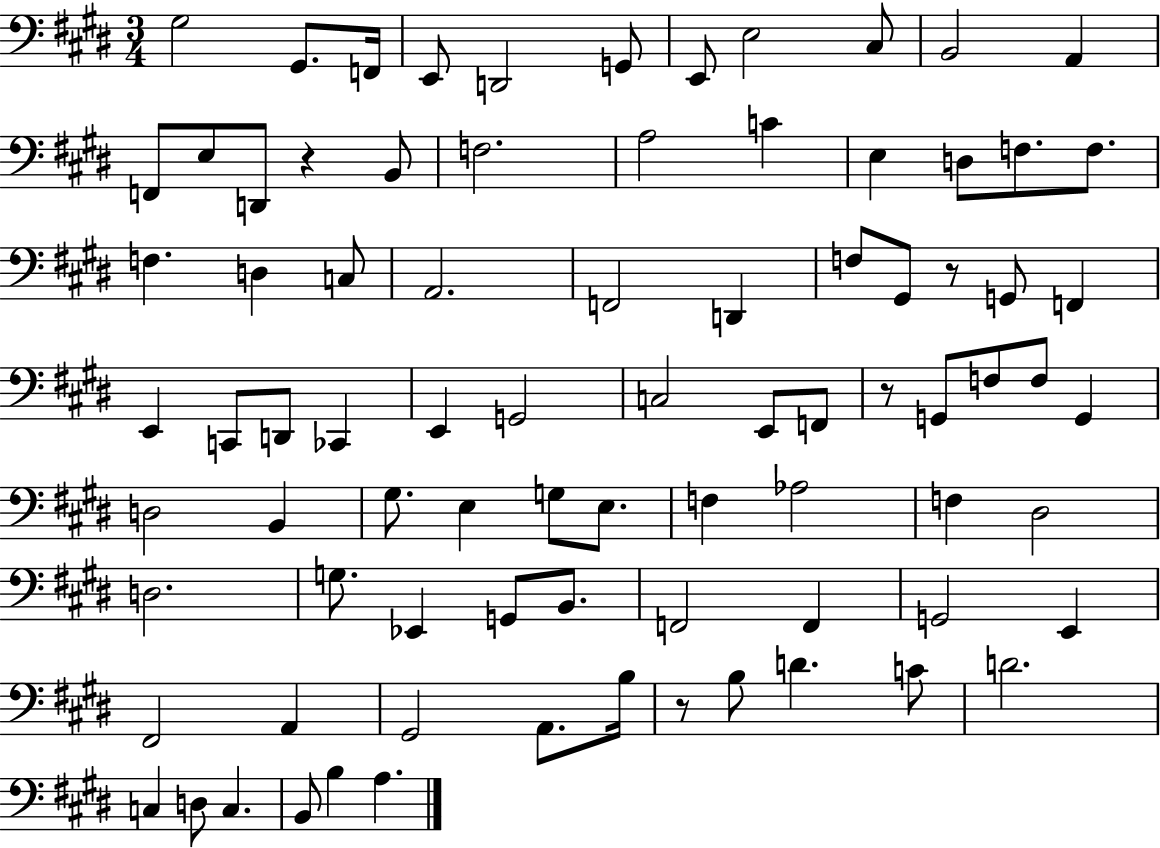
G#3/h G#2/e. F2/s E2/e D2/h G2/e E2/e E3/h C#3/e B2/h A2/q F2/e E3/e D2/e R/q B2/e F3/h. A3/h C4/q E3/q D3/e F3/e. F3/e. F3/q. D3/q C3/e A2/h. F2/h D2/q F3/e G#2/e R/e G2/e F2/q E2/q C2/e D2/e Cb2/q E2/q G2/h C3/h E2/e F2/e R/e G2/e F3/e F3/e G2/q D3/h B2/q G#3/e. E3/q G3/e E3/e. F3/q Ab3/h F3/q D#3/h D3/h. G3/e. Eb2/q G2/e B2/e. F2/h F2/q G2/h E2/q F#2/h A2/q G#2/h A2/e. B3/s R/e B3/e D4/q. C4/e D4/h. C3/q D3/e C3/q. B2/e B3/q A3/q.